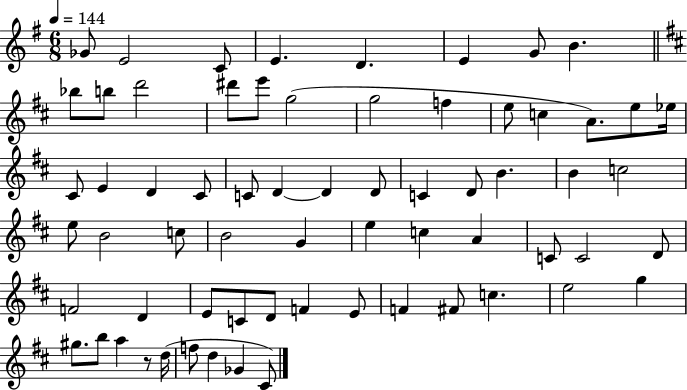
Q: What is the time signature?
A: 6/8